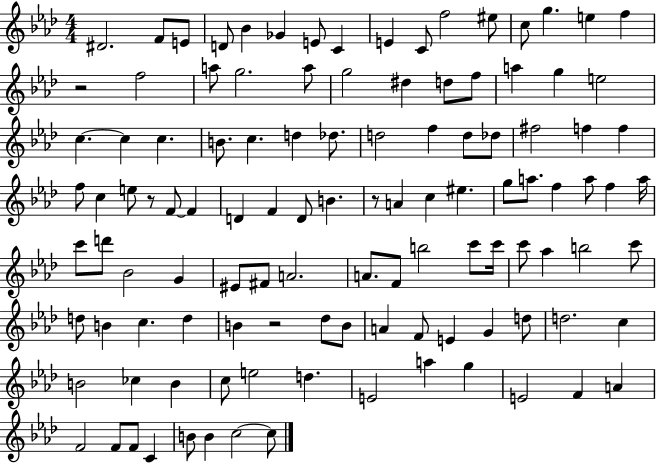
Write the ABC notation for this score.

X:1
T:
M:4/4
L:1/8
K:Ab
^D6 F =E | =D B2 _G2 =E C2 | =E2 C f4 ^e | c g3 =e2 f2 |
z4 f4 | =a g6 =a | g4 ^d2 =d f | =a2 g2 =e4 |
c3- c2 c3 | =B3/2 c3 =d2 _d3/2 | =d4 f2 =d _d | ^f4 =f2 =f2 |
f c2 =e z F- F2 | =D2 F2 =D =B3 | z =A2 c2 ^e3 | g =a3/2 f2 =a f2 =a/2 |
c' =d' B4 G2 | ^E ^F =A6 | =A3/2 F =b4 c' c'/2 | c' a2 =b4 c' |
=d =B2 c3 =d2 | =B2 z4 d =B | =A2 F =E2 G2 =d | =d6 c2 |
=B4 _c2 =B2 | c =e4 =d3 | =E4 =a2 g2 | =E4 F2 =A2 |
F4 F F C2 | =B =B2 c4- c |]